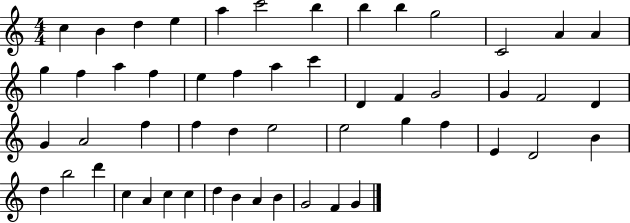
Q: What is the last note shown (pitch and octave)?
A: G4